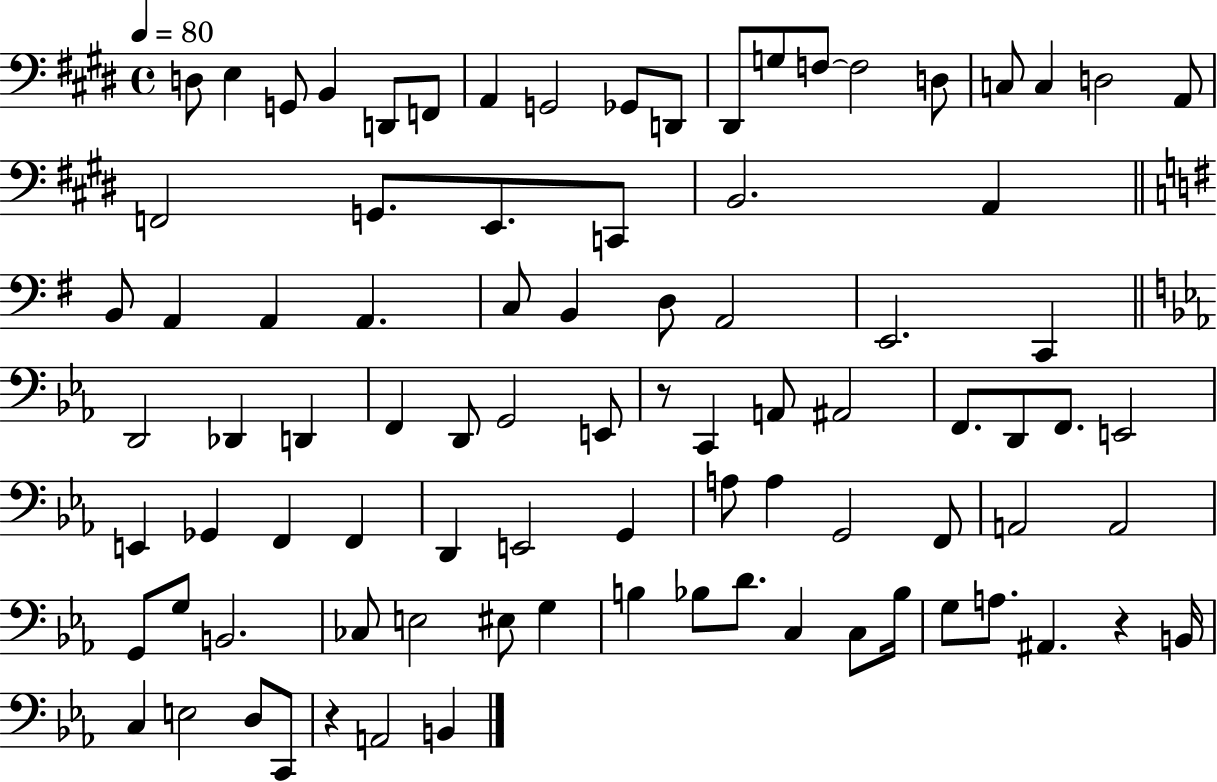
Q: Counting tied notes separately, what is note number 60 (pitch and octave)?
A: F2